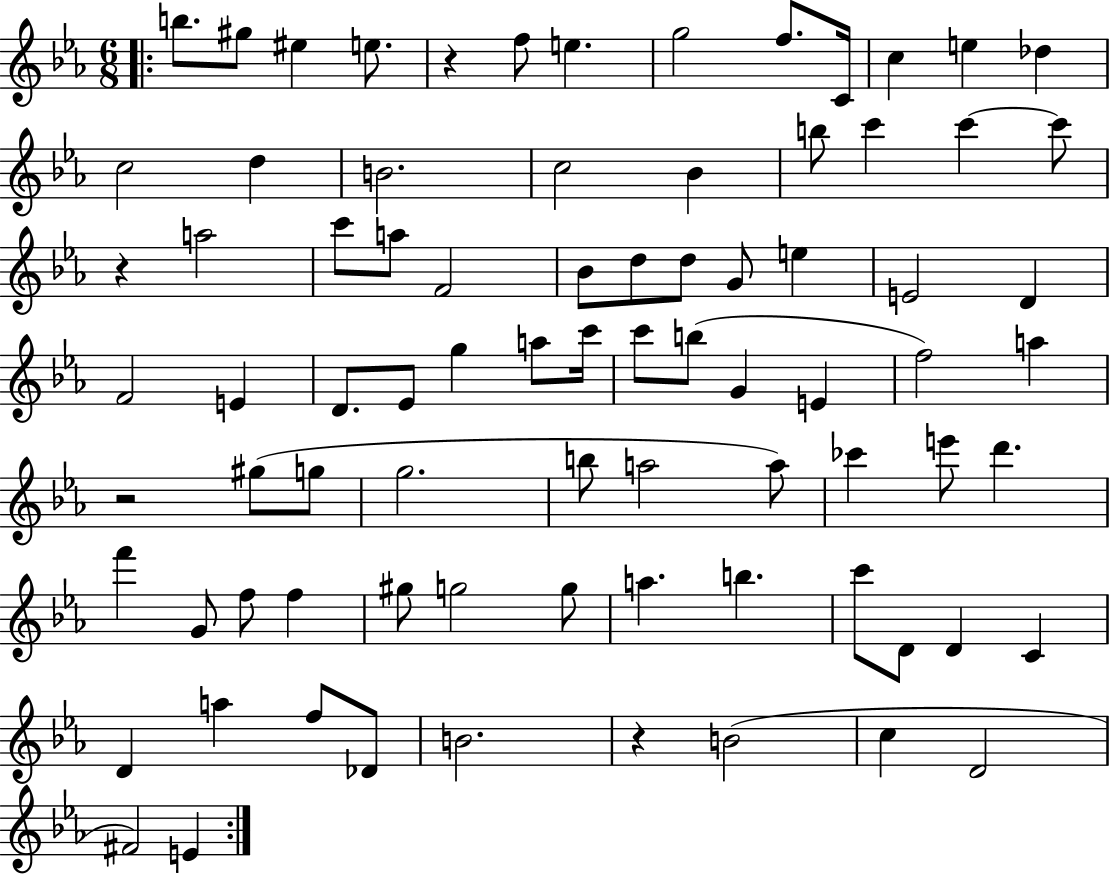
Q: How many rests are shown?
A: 4